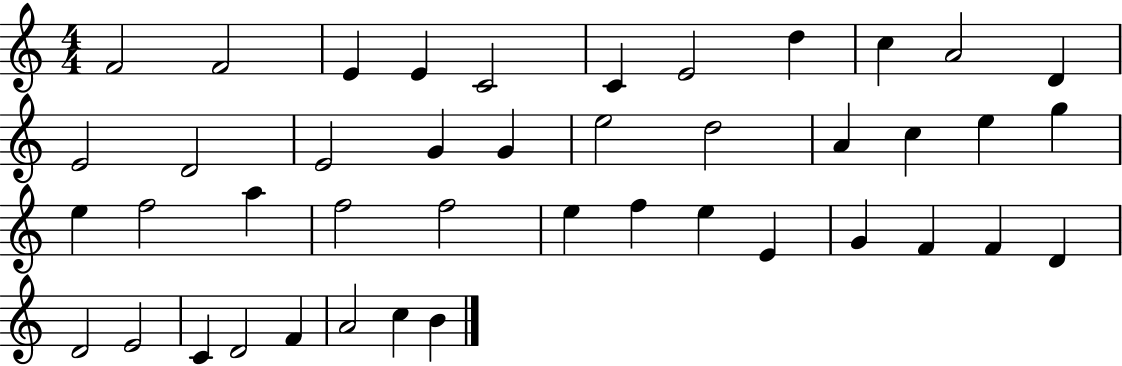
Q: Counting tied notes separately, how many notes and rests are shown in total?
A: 43